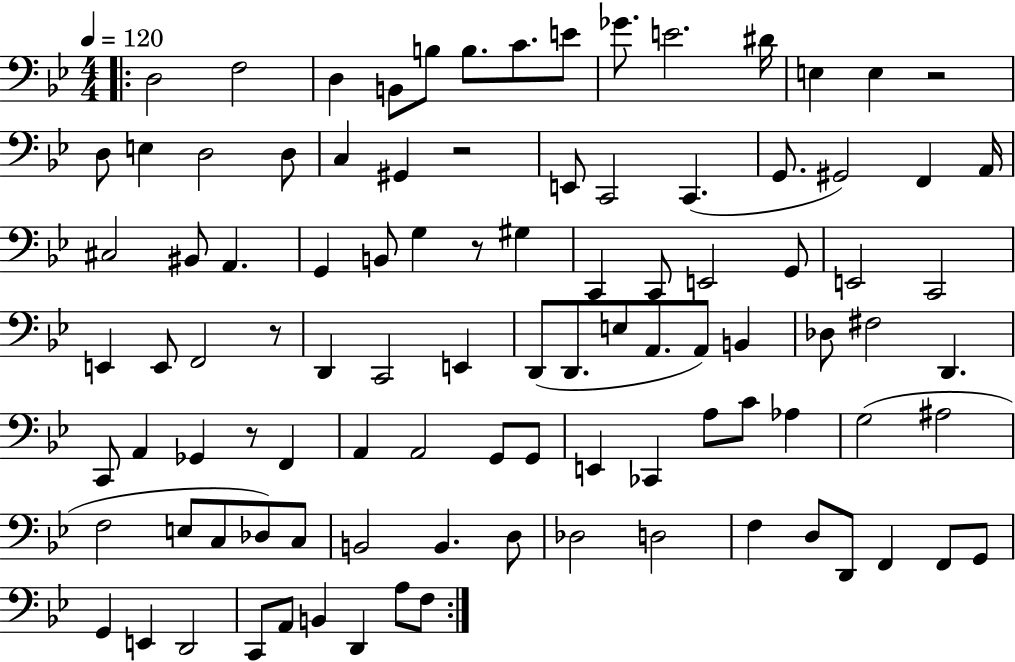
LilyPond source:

{
  \clef bass
  \numericTimeSignature
  \time 4/4
  \key bes \major
  \tempo 4 = 120
  \repeat volta 2 { \bar ".|:" d2 f2 | d4 b,8 b8 b8. c'8. e'8 | ges'8. e'2. dis'16 | e4 e4 r2 | \break d8 e4 d2 d8 | c4 gis,4 r2 | e,8 c,2 c,4.( | g,8. gis,2) f,4 a,16 | \break cis2 bis,8 a,4. | g,4 b,8 g4 r8 gis4 | c,4 c,8 e,2 g,8 | e,2 c,2 | \break e,4 e,8 f,2 r8 | d,4 c,2 e,4 | d,8( d,8. e8 a,8. a,8) b,4 | des8 fis2 d,4. | \break c,8 a,4 ges,4 r8 f,4 | a,4 a,2 g,8 g,8 | e,4 ces,4 a8 c'8 aes4 | g2( ais2 | \break f2 e8 c8 des8) c8 | b,2 b,4. d8 | des2 d2 | f4 d8 d,8 f,4 f,8 g,8 | \break g,4 e,4 d,2 | c,8 a,8 b,4 d,4 a8 f8 | }
}